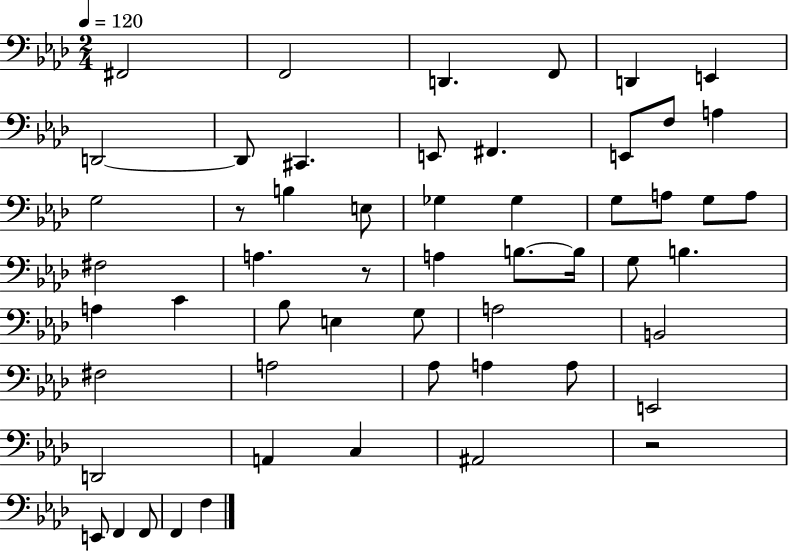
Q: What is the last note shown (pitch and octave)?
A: F3